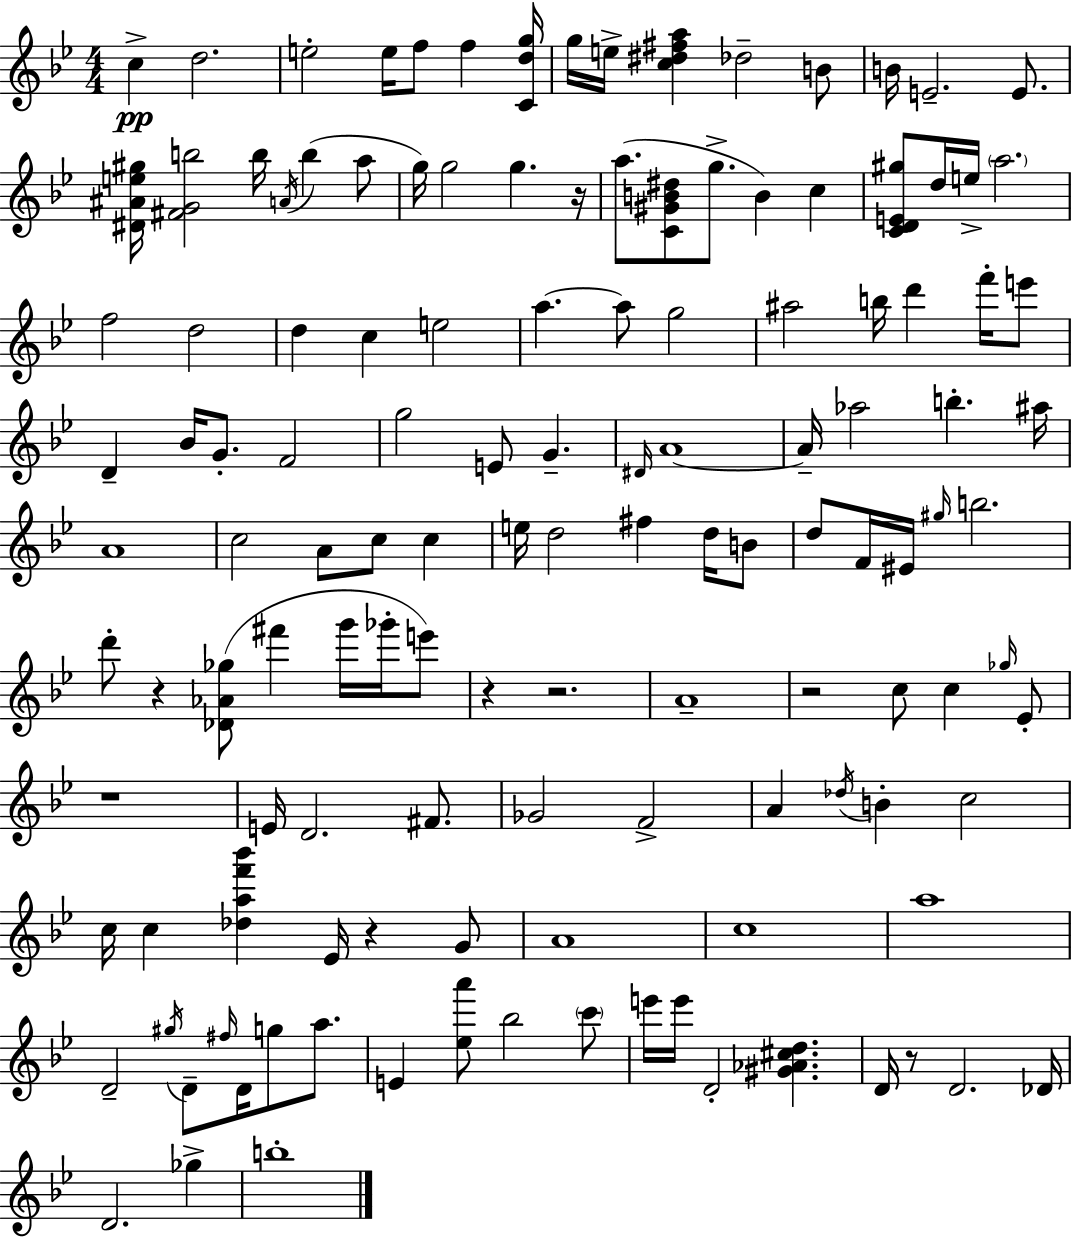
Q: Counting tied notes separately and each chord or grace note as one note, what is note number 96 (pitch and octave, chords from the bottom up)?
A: C5